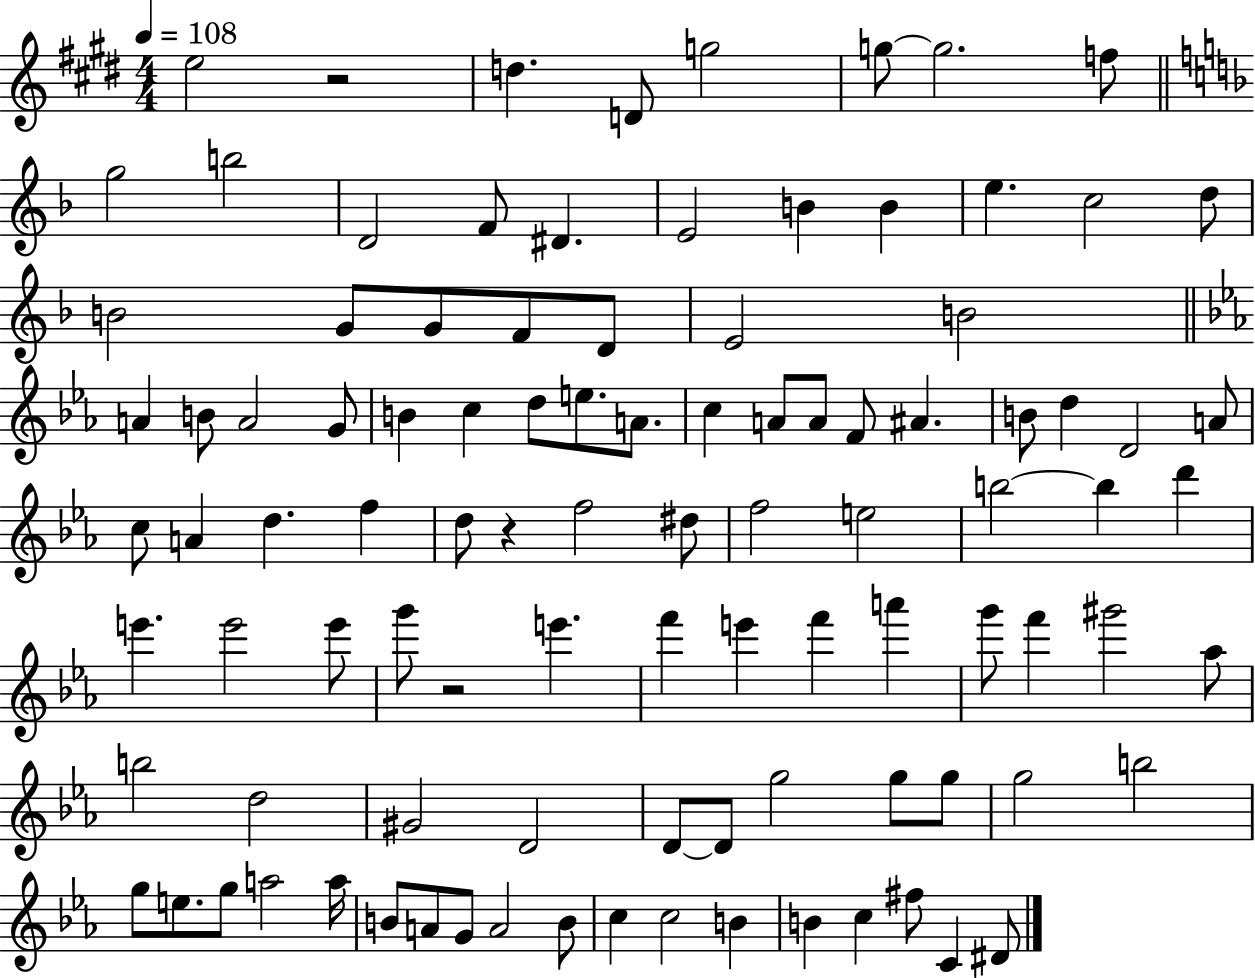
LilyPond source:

{
  \clef treble
  \numericTimeSignature
  \time 4/4
  \key e \major
  \tempo 4 = 108
  e''2 r2 | d''4. d'8 g''2 | g''8~ g''2. f''8 | \bar "||" \break \key d \minor g''2 b''2 | d'2 f'8 dis'4. | e'2 b'4 b'4 | e''4. c''2 d''8 | \break b'2 g'8 g'8 f'8 d'8 | e'2 b'2 | \bar "||" \break \key c \minor a'4 b'8 a'2 g'8 | b'4 c''4 d''8 e''8. a'8. | c''4 a'8 a'8 f'8 ais'4. | b'8 d''4 d'2 a'8 | \break c''8 a'4 d''4. f''4 | d''8 r4 f''2 dis''8 | f''2 e''2 | b''2~ b''4 d'''4 | \break e'''4. e'''2 e'''8 | g'''8 r2 e'''4. | f'''4 e'''4 f'''4 a'''4 | g'''8 f'''4 gis'''2 aes''8 | \break b''2 d''2 | gis'2 d'2 | d'8~ d'8 g''2 g''8 g''8 | g''2 b''2 | \break g''8 e''8. g''8 a''2 a''16 | b'8 a'8 g'8 a'2 b'8 | c''4 c''2 b'4 | b'4 c''4 fis''8 c'4 dis'8 | \break \bar "|."
}